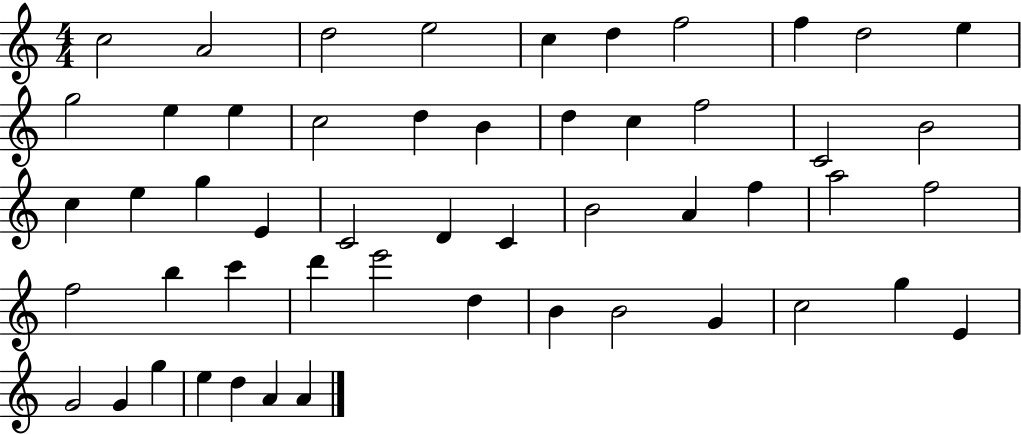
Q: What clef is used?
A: treble